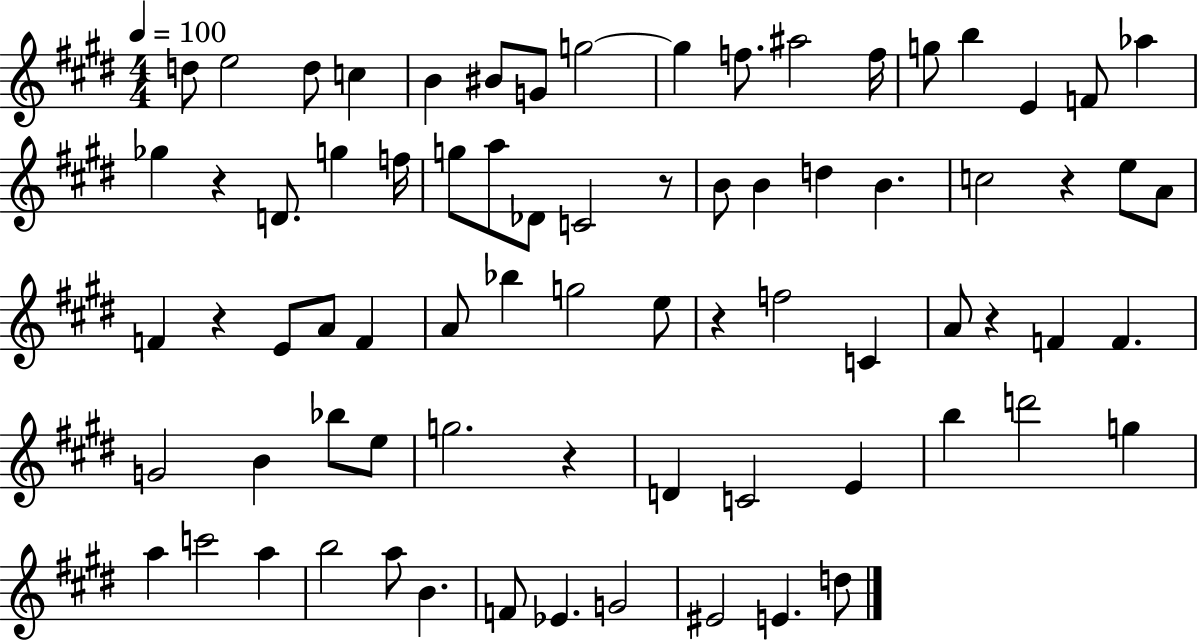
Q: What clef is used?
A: treble